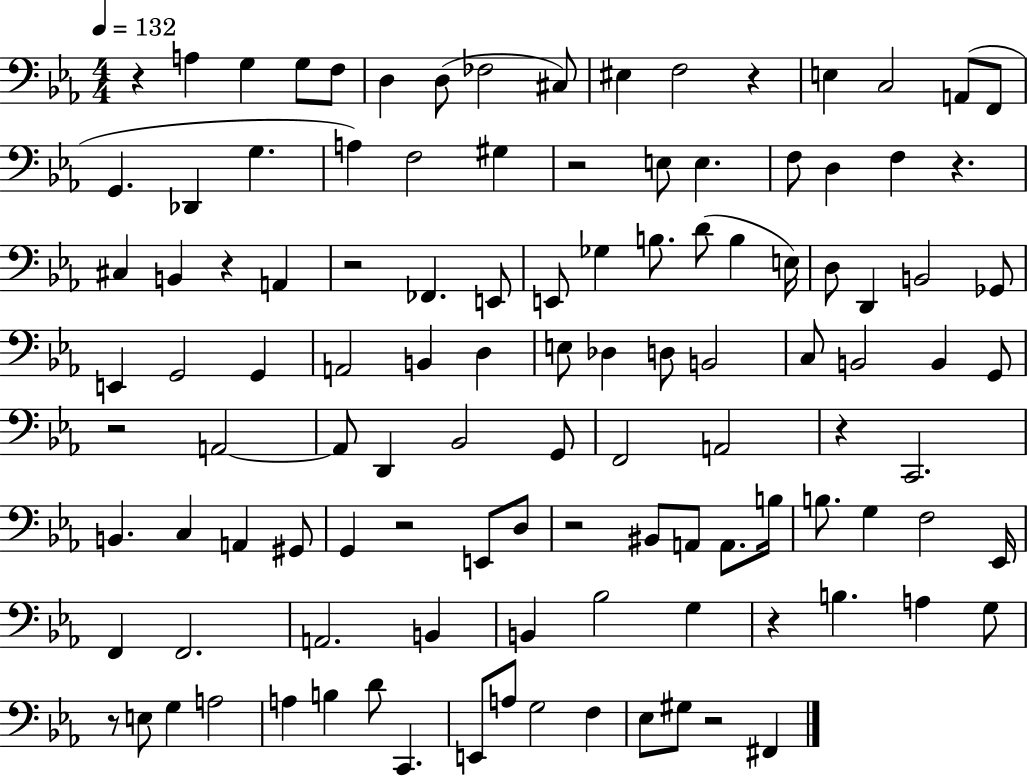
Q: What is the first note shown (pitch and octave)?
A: A3